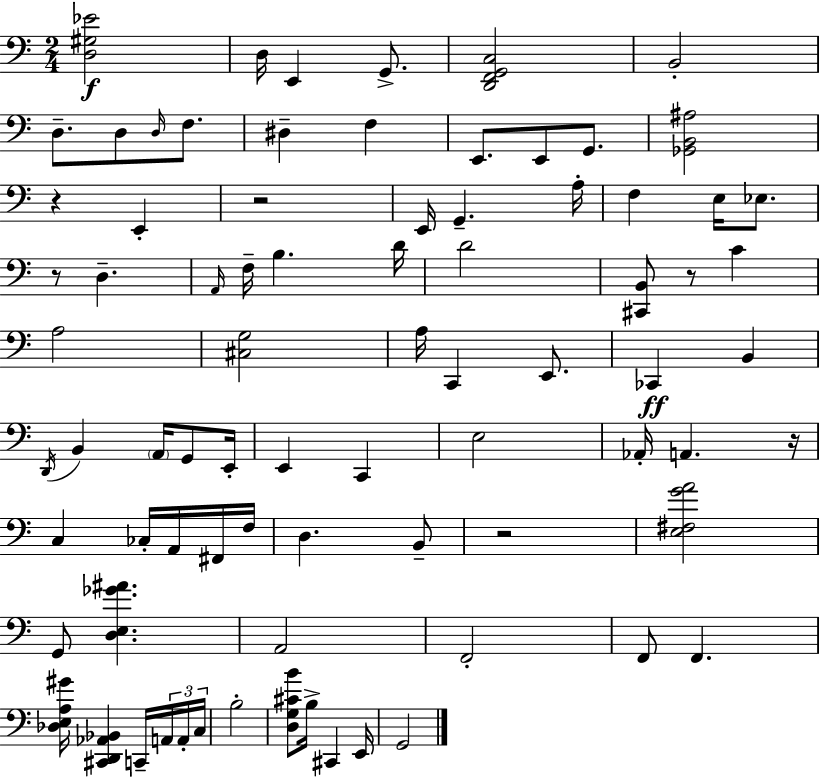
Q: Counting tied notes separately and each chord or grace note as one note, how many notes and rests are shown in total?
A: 80